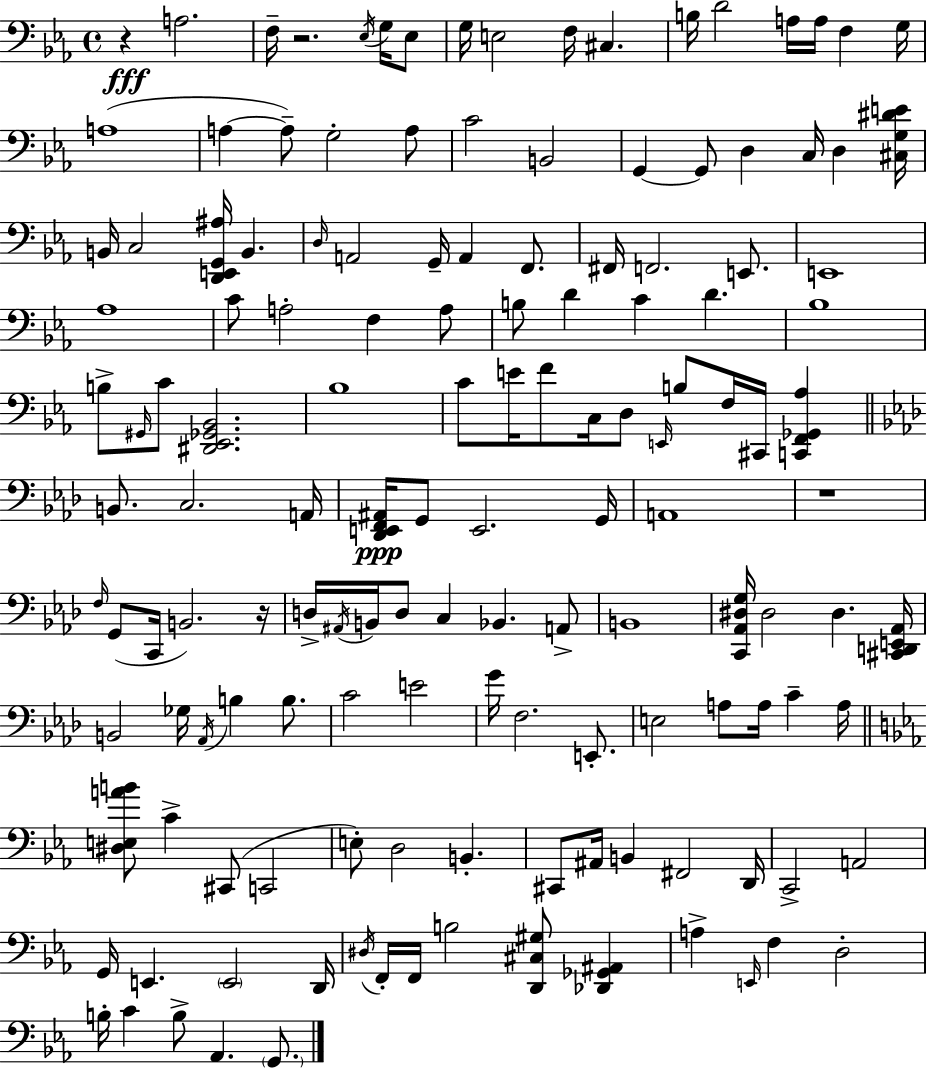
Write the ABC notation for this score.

X:1
T:
M:C
L:1/8
K:Cm clef=bass
!fff!z2 =A,6 | !tenuto!F,/2 z6 {/E,/2} G,/2 E, | G,/2 =E,4 F,/2 ^C,3 | =B,/2 D4 =A,/2 =A,/2 F,2 G,/2 |
(=A,8 | =A,2- !tenuto!=A,) .G,4 =A, | C4 =B,,4 | G,,2- G,, D,2 C,/2 D,2 [^C,G,^D=E]/2 |
=B,,/2 C,4 [D,,=E,,G,,^A,]/2 =B,,3 | {D,/2} =A,,4 !tenuto!G,,/2 =A,,2 F,,3/2 | ^F,,/2 =F,,6 =E,,3/2 | =E,,8 |
A,8 | C .=A,4 F,2 =A, | =B, D2 C2 D3 | B,8 |
!accent!=B, {^G,,/2} C [^D,,E,,_G,,_B,,]6 | B,8 | C =E/2 F C,/2 D, {=E,,/2} =B, F,/2 ^C,,/2 [=C,,F,,_G,,A,]2 ||
K:Fm clef=bass
=B,,3/2 C,6 =A,,/2 | !ppp![D,,=E,,F,,^A,,]/2 G,, =E,,6 G,,/2 | =A,,8 | z8 |
{F,/2} (G,, C,,/2 =B,,6) z/2 | !accent!=D,/2 {/^A,,/2} =B,,/2 =D, C,2 _B,,3 !accent!=A,, | =B,,8 | [C,,A,,^D,G,]/2 ^D,4 ^D,3 [^C,,=D,,=E,,A,,]/2 |
=B,,4 _G,/2 {/A,,/2} =B,2 =B,3/2 | C4 =E4 | G/2 F,6 .=E,,3/2 | =E,4 =A, =A,/2 !tenuto!C2 =A,/2 ||
K:Eb clef=bass
[^D,=E,=A=B] !accent!C2 (^C,, =C,,4 | .=E,) D,4 .=B,,3 | ^C,, ^A,,/2 =B,,2 ^F,,4 D,,/2 | !accent!C,,4 =A,,4 |
G,,/2 =E,,3 =E,,4 D,,/2 | {/^D,/2} .F,,/2 F,,/2 =B,4 [=D,,^C,^G,] [_D,,_G,,^A,,]2 | !accent!=A,2 {=E,,/2} F,2 .D,4 | .=B,/2 C2 !accent!=B, A,,3 G,,3/2 |]